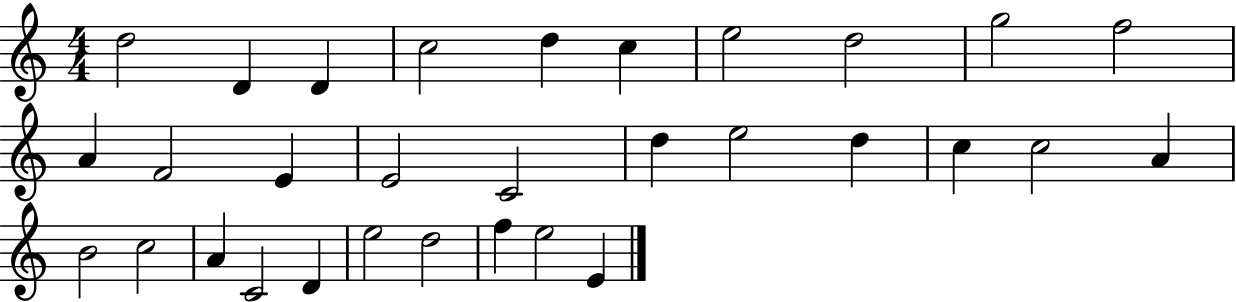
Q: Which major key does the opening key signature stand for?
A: C major